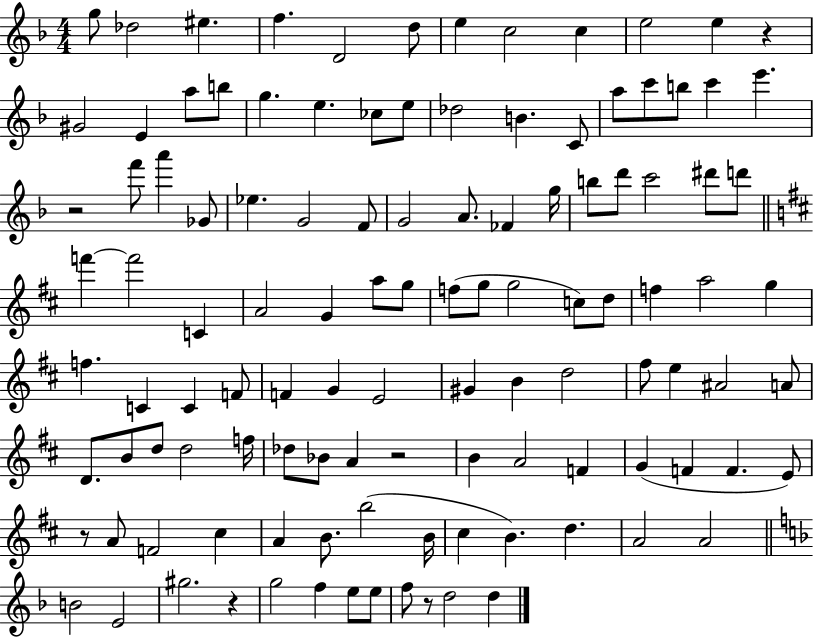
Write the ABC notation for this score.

X:1
T:
M:4/4
L:1/8
K:F
g _d4 ^e3 | f3 D4 d | e2 c4 c2 | e4 e2 z2 |
^G4 E2 a =b | g3 e3 _c e | _d4 =B3 C | a c' =b c'2 e'3 |
z4 f' a'2 _G | _e3 G4 F | G4 A3/2 _F2 g/2 | =b d' c'4 ^d' =d' ||
K:D
=f'2- =f'4 =C2 | A4 G2 a g | (=f g g4 =c) d | =f2 a4 g2 |
=f3 =C2 =C2 =F | =F2 G2 E4 | ^G2 B2 d4 | f e2 ^A4 =A |
D3/2 B d d4 =f/2 | _d _B A2 z4 | B2 A4 =F2 | (G2 =F2 =F3 E) |
z A =F4 c2 | A2 B3/2 (b4 B/2 | c2 B3) d3 | A4 A4 ||
K:Dm
=B4 E4 | ^g6 z2 | g4 f2 e e | f z d4 d2 |]